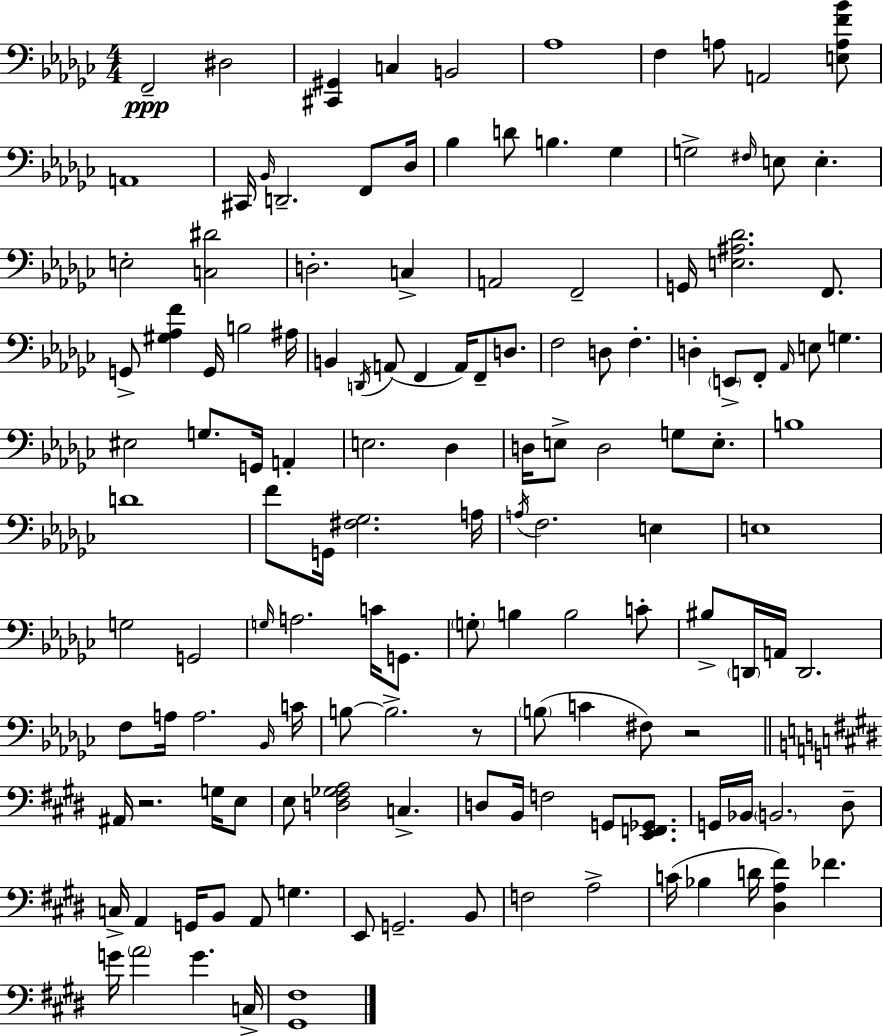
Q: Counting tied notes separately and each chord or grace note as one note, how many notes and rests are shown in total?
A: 138